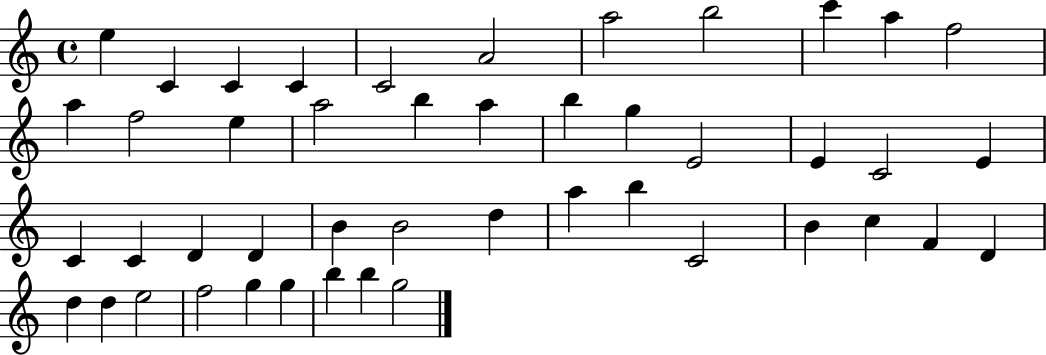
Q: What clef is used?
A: treble